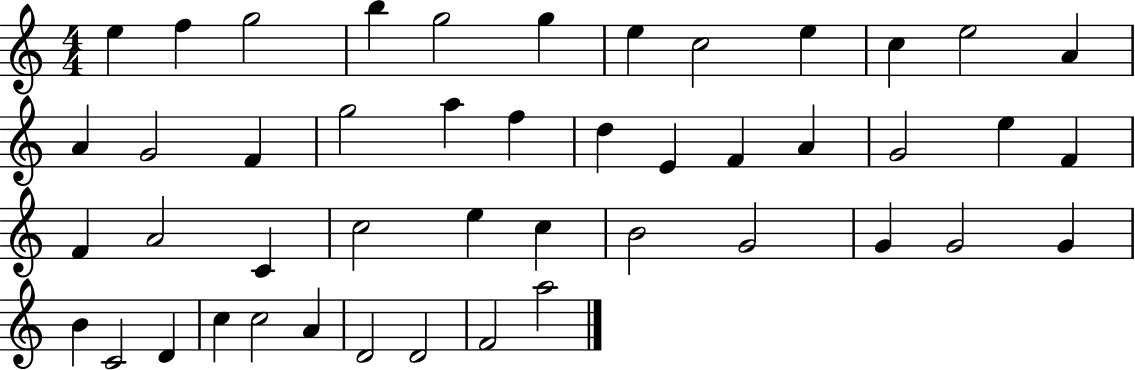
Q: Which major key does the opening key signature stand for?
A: C major